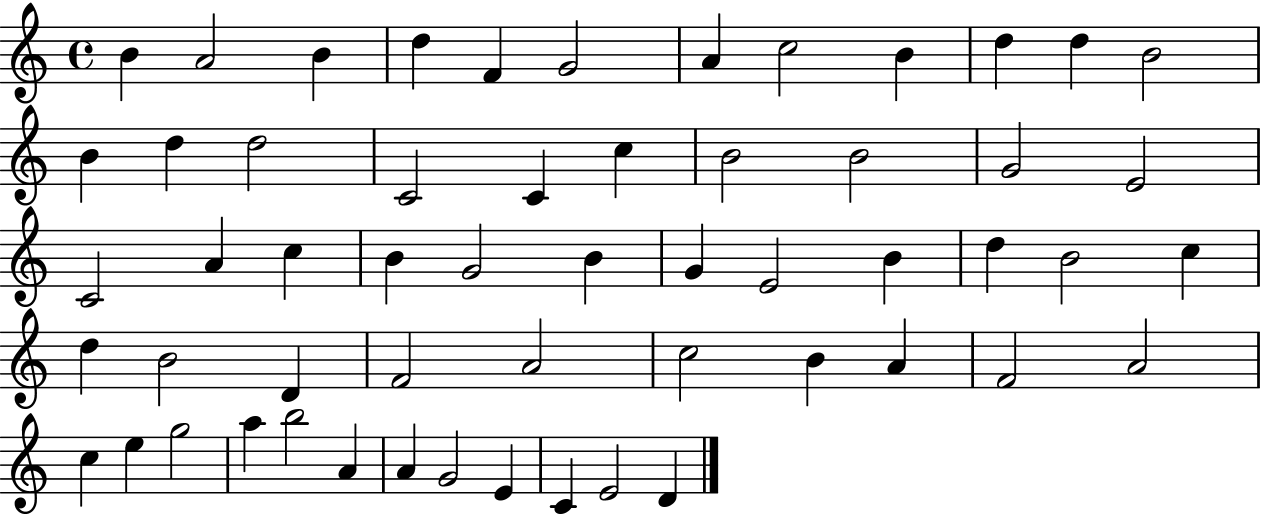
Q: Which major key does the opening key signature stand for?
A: C major